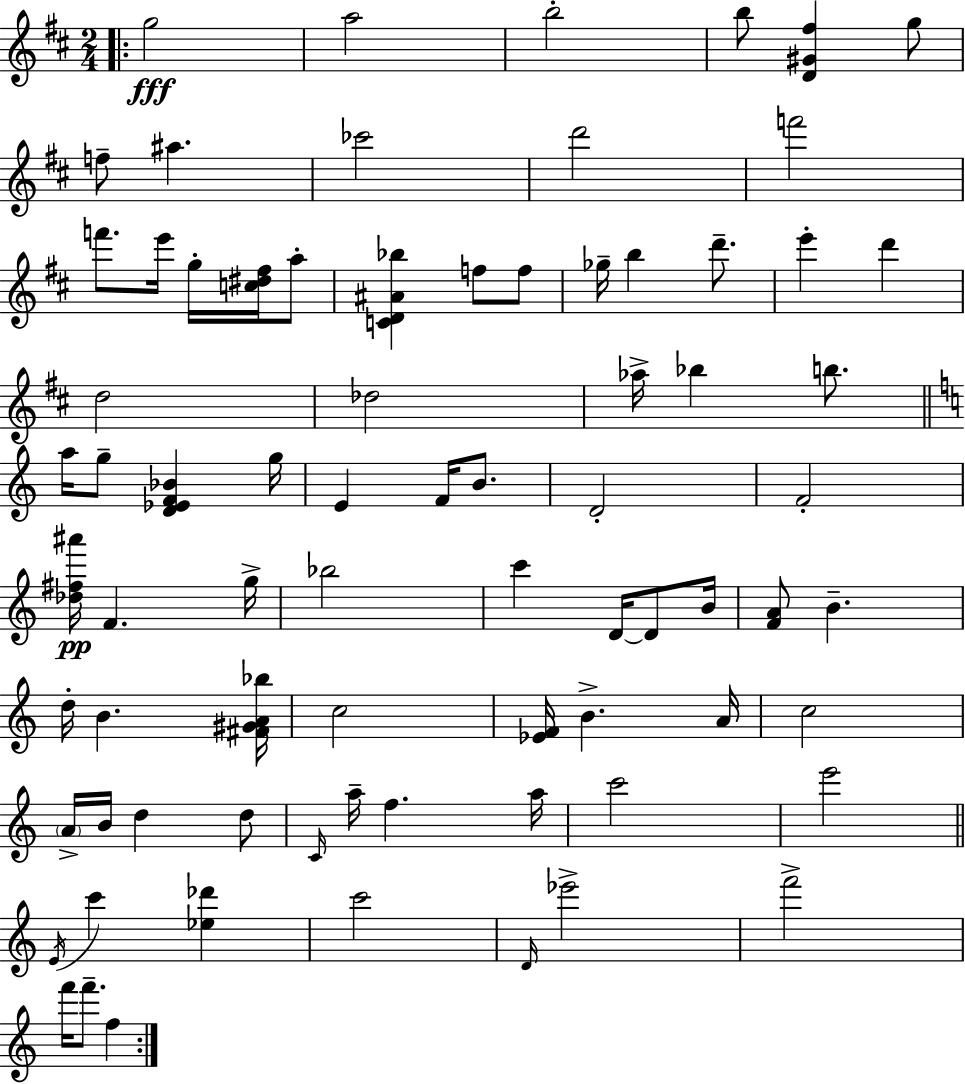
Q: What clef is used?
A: treble